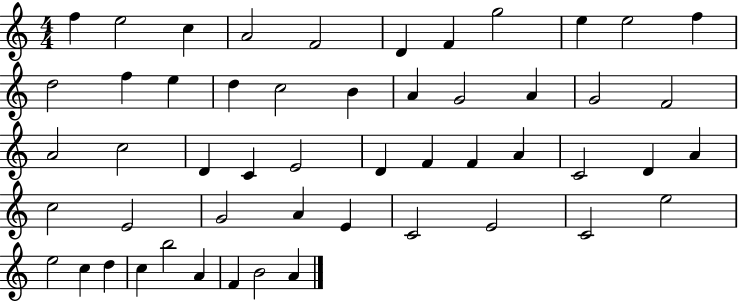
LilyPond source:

{
  \clef treble
  \numericTimeSignature
  \time 4/4
  \key c \major
  f''4 e''2 c''4 | a'2 f'2 | d'4 f'4 g''2 | e''4 e''2 f''4 | \break d''2 f''4 e''4 | d''4 c''2 b'4 | a'4 g'2 a'4 | g'2 f'2 | \break a'2 c''2 | d'4 c'4 e'2 | d'4 f'4 f'4 a'4 | c'2 d'4 a'4 | \break c''2 e'2 | g'2 a'4 e'4 | c'2 e'2 | c'2 e''2 | \break e''2 c''4 d''4 | c''4 b''2 a'4 | f'4 b'2 a'4 | \bar "|."
}